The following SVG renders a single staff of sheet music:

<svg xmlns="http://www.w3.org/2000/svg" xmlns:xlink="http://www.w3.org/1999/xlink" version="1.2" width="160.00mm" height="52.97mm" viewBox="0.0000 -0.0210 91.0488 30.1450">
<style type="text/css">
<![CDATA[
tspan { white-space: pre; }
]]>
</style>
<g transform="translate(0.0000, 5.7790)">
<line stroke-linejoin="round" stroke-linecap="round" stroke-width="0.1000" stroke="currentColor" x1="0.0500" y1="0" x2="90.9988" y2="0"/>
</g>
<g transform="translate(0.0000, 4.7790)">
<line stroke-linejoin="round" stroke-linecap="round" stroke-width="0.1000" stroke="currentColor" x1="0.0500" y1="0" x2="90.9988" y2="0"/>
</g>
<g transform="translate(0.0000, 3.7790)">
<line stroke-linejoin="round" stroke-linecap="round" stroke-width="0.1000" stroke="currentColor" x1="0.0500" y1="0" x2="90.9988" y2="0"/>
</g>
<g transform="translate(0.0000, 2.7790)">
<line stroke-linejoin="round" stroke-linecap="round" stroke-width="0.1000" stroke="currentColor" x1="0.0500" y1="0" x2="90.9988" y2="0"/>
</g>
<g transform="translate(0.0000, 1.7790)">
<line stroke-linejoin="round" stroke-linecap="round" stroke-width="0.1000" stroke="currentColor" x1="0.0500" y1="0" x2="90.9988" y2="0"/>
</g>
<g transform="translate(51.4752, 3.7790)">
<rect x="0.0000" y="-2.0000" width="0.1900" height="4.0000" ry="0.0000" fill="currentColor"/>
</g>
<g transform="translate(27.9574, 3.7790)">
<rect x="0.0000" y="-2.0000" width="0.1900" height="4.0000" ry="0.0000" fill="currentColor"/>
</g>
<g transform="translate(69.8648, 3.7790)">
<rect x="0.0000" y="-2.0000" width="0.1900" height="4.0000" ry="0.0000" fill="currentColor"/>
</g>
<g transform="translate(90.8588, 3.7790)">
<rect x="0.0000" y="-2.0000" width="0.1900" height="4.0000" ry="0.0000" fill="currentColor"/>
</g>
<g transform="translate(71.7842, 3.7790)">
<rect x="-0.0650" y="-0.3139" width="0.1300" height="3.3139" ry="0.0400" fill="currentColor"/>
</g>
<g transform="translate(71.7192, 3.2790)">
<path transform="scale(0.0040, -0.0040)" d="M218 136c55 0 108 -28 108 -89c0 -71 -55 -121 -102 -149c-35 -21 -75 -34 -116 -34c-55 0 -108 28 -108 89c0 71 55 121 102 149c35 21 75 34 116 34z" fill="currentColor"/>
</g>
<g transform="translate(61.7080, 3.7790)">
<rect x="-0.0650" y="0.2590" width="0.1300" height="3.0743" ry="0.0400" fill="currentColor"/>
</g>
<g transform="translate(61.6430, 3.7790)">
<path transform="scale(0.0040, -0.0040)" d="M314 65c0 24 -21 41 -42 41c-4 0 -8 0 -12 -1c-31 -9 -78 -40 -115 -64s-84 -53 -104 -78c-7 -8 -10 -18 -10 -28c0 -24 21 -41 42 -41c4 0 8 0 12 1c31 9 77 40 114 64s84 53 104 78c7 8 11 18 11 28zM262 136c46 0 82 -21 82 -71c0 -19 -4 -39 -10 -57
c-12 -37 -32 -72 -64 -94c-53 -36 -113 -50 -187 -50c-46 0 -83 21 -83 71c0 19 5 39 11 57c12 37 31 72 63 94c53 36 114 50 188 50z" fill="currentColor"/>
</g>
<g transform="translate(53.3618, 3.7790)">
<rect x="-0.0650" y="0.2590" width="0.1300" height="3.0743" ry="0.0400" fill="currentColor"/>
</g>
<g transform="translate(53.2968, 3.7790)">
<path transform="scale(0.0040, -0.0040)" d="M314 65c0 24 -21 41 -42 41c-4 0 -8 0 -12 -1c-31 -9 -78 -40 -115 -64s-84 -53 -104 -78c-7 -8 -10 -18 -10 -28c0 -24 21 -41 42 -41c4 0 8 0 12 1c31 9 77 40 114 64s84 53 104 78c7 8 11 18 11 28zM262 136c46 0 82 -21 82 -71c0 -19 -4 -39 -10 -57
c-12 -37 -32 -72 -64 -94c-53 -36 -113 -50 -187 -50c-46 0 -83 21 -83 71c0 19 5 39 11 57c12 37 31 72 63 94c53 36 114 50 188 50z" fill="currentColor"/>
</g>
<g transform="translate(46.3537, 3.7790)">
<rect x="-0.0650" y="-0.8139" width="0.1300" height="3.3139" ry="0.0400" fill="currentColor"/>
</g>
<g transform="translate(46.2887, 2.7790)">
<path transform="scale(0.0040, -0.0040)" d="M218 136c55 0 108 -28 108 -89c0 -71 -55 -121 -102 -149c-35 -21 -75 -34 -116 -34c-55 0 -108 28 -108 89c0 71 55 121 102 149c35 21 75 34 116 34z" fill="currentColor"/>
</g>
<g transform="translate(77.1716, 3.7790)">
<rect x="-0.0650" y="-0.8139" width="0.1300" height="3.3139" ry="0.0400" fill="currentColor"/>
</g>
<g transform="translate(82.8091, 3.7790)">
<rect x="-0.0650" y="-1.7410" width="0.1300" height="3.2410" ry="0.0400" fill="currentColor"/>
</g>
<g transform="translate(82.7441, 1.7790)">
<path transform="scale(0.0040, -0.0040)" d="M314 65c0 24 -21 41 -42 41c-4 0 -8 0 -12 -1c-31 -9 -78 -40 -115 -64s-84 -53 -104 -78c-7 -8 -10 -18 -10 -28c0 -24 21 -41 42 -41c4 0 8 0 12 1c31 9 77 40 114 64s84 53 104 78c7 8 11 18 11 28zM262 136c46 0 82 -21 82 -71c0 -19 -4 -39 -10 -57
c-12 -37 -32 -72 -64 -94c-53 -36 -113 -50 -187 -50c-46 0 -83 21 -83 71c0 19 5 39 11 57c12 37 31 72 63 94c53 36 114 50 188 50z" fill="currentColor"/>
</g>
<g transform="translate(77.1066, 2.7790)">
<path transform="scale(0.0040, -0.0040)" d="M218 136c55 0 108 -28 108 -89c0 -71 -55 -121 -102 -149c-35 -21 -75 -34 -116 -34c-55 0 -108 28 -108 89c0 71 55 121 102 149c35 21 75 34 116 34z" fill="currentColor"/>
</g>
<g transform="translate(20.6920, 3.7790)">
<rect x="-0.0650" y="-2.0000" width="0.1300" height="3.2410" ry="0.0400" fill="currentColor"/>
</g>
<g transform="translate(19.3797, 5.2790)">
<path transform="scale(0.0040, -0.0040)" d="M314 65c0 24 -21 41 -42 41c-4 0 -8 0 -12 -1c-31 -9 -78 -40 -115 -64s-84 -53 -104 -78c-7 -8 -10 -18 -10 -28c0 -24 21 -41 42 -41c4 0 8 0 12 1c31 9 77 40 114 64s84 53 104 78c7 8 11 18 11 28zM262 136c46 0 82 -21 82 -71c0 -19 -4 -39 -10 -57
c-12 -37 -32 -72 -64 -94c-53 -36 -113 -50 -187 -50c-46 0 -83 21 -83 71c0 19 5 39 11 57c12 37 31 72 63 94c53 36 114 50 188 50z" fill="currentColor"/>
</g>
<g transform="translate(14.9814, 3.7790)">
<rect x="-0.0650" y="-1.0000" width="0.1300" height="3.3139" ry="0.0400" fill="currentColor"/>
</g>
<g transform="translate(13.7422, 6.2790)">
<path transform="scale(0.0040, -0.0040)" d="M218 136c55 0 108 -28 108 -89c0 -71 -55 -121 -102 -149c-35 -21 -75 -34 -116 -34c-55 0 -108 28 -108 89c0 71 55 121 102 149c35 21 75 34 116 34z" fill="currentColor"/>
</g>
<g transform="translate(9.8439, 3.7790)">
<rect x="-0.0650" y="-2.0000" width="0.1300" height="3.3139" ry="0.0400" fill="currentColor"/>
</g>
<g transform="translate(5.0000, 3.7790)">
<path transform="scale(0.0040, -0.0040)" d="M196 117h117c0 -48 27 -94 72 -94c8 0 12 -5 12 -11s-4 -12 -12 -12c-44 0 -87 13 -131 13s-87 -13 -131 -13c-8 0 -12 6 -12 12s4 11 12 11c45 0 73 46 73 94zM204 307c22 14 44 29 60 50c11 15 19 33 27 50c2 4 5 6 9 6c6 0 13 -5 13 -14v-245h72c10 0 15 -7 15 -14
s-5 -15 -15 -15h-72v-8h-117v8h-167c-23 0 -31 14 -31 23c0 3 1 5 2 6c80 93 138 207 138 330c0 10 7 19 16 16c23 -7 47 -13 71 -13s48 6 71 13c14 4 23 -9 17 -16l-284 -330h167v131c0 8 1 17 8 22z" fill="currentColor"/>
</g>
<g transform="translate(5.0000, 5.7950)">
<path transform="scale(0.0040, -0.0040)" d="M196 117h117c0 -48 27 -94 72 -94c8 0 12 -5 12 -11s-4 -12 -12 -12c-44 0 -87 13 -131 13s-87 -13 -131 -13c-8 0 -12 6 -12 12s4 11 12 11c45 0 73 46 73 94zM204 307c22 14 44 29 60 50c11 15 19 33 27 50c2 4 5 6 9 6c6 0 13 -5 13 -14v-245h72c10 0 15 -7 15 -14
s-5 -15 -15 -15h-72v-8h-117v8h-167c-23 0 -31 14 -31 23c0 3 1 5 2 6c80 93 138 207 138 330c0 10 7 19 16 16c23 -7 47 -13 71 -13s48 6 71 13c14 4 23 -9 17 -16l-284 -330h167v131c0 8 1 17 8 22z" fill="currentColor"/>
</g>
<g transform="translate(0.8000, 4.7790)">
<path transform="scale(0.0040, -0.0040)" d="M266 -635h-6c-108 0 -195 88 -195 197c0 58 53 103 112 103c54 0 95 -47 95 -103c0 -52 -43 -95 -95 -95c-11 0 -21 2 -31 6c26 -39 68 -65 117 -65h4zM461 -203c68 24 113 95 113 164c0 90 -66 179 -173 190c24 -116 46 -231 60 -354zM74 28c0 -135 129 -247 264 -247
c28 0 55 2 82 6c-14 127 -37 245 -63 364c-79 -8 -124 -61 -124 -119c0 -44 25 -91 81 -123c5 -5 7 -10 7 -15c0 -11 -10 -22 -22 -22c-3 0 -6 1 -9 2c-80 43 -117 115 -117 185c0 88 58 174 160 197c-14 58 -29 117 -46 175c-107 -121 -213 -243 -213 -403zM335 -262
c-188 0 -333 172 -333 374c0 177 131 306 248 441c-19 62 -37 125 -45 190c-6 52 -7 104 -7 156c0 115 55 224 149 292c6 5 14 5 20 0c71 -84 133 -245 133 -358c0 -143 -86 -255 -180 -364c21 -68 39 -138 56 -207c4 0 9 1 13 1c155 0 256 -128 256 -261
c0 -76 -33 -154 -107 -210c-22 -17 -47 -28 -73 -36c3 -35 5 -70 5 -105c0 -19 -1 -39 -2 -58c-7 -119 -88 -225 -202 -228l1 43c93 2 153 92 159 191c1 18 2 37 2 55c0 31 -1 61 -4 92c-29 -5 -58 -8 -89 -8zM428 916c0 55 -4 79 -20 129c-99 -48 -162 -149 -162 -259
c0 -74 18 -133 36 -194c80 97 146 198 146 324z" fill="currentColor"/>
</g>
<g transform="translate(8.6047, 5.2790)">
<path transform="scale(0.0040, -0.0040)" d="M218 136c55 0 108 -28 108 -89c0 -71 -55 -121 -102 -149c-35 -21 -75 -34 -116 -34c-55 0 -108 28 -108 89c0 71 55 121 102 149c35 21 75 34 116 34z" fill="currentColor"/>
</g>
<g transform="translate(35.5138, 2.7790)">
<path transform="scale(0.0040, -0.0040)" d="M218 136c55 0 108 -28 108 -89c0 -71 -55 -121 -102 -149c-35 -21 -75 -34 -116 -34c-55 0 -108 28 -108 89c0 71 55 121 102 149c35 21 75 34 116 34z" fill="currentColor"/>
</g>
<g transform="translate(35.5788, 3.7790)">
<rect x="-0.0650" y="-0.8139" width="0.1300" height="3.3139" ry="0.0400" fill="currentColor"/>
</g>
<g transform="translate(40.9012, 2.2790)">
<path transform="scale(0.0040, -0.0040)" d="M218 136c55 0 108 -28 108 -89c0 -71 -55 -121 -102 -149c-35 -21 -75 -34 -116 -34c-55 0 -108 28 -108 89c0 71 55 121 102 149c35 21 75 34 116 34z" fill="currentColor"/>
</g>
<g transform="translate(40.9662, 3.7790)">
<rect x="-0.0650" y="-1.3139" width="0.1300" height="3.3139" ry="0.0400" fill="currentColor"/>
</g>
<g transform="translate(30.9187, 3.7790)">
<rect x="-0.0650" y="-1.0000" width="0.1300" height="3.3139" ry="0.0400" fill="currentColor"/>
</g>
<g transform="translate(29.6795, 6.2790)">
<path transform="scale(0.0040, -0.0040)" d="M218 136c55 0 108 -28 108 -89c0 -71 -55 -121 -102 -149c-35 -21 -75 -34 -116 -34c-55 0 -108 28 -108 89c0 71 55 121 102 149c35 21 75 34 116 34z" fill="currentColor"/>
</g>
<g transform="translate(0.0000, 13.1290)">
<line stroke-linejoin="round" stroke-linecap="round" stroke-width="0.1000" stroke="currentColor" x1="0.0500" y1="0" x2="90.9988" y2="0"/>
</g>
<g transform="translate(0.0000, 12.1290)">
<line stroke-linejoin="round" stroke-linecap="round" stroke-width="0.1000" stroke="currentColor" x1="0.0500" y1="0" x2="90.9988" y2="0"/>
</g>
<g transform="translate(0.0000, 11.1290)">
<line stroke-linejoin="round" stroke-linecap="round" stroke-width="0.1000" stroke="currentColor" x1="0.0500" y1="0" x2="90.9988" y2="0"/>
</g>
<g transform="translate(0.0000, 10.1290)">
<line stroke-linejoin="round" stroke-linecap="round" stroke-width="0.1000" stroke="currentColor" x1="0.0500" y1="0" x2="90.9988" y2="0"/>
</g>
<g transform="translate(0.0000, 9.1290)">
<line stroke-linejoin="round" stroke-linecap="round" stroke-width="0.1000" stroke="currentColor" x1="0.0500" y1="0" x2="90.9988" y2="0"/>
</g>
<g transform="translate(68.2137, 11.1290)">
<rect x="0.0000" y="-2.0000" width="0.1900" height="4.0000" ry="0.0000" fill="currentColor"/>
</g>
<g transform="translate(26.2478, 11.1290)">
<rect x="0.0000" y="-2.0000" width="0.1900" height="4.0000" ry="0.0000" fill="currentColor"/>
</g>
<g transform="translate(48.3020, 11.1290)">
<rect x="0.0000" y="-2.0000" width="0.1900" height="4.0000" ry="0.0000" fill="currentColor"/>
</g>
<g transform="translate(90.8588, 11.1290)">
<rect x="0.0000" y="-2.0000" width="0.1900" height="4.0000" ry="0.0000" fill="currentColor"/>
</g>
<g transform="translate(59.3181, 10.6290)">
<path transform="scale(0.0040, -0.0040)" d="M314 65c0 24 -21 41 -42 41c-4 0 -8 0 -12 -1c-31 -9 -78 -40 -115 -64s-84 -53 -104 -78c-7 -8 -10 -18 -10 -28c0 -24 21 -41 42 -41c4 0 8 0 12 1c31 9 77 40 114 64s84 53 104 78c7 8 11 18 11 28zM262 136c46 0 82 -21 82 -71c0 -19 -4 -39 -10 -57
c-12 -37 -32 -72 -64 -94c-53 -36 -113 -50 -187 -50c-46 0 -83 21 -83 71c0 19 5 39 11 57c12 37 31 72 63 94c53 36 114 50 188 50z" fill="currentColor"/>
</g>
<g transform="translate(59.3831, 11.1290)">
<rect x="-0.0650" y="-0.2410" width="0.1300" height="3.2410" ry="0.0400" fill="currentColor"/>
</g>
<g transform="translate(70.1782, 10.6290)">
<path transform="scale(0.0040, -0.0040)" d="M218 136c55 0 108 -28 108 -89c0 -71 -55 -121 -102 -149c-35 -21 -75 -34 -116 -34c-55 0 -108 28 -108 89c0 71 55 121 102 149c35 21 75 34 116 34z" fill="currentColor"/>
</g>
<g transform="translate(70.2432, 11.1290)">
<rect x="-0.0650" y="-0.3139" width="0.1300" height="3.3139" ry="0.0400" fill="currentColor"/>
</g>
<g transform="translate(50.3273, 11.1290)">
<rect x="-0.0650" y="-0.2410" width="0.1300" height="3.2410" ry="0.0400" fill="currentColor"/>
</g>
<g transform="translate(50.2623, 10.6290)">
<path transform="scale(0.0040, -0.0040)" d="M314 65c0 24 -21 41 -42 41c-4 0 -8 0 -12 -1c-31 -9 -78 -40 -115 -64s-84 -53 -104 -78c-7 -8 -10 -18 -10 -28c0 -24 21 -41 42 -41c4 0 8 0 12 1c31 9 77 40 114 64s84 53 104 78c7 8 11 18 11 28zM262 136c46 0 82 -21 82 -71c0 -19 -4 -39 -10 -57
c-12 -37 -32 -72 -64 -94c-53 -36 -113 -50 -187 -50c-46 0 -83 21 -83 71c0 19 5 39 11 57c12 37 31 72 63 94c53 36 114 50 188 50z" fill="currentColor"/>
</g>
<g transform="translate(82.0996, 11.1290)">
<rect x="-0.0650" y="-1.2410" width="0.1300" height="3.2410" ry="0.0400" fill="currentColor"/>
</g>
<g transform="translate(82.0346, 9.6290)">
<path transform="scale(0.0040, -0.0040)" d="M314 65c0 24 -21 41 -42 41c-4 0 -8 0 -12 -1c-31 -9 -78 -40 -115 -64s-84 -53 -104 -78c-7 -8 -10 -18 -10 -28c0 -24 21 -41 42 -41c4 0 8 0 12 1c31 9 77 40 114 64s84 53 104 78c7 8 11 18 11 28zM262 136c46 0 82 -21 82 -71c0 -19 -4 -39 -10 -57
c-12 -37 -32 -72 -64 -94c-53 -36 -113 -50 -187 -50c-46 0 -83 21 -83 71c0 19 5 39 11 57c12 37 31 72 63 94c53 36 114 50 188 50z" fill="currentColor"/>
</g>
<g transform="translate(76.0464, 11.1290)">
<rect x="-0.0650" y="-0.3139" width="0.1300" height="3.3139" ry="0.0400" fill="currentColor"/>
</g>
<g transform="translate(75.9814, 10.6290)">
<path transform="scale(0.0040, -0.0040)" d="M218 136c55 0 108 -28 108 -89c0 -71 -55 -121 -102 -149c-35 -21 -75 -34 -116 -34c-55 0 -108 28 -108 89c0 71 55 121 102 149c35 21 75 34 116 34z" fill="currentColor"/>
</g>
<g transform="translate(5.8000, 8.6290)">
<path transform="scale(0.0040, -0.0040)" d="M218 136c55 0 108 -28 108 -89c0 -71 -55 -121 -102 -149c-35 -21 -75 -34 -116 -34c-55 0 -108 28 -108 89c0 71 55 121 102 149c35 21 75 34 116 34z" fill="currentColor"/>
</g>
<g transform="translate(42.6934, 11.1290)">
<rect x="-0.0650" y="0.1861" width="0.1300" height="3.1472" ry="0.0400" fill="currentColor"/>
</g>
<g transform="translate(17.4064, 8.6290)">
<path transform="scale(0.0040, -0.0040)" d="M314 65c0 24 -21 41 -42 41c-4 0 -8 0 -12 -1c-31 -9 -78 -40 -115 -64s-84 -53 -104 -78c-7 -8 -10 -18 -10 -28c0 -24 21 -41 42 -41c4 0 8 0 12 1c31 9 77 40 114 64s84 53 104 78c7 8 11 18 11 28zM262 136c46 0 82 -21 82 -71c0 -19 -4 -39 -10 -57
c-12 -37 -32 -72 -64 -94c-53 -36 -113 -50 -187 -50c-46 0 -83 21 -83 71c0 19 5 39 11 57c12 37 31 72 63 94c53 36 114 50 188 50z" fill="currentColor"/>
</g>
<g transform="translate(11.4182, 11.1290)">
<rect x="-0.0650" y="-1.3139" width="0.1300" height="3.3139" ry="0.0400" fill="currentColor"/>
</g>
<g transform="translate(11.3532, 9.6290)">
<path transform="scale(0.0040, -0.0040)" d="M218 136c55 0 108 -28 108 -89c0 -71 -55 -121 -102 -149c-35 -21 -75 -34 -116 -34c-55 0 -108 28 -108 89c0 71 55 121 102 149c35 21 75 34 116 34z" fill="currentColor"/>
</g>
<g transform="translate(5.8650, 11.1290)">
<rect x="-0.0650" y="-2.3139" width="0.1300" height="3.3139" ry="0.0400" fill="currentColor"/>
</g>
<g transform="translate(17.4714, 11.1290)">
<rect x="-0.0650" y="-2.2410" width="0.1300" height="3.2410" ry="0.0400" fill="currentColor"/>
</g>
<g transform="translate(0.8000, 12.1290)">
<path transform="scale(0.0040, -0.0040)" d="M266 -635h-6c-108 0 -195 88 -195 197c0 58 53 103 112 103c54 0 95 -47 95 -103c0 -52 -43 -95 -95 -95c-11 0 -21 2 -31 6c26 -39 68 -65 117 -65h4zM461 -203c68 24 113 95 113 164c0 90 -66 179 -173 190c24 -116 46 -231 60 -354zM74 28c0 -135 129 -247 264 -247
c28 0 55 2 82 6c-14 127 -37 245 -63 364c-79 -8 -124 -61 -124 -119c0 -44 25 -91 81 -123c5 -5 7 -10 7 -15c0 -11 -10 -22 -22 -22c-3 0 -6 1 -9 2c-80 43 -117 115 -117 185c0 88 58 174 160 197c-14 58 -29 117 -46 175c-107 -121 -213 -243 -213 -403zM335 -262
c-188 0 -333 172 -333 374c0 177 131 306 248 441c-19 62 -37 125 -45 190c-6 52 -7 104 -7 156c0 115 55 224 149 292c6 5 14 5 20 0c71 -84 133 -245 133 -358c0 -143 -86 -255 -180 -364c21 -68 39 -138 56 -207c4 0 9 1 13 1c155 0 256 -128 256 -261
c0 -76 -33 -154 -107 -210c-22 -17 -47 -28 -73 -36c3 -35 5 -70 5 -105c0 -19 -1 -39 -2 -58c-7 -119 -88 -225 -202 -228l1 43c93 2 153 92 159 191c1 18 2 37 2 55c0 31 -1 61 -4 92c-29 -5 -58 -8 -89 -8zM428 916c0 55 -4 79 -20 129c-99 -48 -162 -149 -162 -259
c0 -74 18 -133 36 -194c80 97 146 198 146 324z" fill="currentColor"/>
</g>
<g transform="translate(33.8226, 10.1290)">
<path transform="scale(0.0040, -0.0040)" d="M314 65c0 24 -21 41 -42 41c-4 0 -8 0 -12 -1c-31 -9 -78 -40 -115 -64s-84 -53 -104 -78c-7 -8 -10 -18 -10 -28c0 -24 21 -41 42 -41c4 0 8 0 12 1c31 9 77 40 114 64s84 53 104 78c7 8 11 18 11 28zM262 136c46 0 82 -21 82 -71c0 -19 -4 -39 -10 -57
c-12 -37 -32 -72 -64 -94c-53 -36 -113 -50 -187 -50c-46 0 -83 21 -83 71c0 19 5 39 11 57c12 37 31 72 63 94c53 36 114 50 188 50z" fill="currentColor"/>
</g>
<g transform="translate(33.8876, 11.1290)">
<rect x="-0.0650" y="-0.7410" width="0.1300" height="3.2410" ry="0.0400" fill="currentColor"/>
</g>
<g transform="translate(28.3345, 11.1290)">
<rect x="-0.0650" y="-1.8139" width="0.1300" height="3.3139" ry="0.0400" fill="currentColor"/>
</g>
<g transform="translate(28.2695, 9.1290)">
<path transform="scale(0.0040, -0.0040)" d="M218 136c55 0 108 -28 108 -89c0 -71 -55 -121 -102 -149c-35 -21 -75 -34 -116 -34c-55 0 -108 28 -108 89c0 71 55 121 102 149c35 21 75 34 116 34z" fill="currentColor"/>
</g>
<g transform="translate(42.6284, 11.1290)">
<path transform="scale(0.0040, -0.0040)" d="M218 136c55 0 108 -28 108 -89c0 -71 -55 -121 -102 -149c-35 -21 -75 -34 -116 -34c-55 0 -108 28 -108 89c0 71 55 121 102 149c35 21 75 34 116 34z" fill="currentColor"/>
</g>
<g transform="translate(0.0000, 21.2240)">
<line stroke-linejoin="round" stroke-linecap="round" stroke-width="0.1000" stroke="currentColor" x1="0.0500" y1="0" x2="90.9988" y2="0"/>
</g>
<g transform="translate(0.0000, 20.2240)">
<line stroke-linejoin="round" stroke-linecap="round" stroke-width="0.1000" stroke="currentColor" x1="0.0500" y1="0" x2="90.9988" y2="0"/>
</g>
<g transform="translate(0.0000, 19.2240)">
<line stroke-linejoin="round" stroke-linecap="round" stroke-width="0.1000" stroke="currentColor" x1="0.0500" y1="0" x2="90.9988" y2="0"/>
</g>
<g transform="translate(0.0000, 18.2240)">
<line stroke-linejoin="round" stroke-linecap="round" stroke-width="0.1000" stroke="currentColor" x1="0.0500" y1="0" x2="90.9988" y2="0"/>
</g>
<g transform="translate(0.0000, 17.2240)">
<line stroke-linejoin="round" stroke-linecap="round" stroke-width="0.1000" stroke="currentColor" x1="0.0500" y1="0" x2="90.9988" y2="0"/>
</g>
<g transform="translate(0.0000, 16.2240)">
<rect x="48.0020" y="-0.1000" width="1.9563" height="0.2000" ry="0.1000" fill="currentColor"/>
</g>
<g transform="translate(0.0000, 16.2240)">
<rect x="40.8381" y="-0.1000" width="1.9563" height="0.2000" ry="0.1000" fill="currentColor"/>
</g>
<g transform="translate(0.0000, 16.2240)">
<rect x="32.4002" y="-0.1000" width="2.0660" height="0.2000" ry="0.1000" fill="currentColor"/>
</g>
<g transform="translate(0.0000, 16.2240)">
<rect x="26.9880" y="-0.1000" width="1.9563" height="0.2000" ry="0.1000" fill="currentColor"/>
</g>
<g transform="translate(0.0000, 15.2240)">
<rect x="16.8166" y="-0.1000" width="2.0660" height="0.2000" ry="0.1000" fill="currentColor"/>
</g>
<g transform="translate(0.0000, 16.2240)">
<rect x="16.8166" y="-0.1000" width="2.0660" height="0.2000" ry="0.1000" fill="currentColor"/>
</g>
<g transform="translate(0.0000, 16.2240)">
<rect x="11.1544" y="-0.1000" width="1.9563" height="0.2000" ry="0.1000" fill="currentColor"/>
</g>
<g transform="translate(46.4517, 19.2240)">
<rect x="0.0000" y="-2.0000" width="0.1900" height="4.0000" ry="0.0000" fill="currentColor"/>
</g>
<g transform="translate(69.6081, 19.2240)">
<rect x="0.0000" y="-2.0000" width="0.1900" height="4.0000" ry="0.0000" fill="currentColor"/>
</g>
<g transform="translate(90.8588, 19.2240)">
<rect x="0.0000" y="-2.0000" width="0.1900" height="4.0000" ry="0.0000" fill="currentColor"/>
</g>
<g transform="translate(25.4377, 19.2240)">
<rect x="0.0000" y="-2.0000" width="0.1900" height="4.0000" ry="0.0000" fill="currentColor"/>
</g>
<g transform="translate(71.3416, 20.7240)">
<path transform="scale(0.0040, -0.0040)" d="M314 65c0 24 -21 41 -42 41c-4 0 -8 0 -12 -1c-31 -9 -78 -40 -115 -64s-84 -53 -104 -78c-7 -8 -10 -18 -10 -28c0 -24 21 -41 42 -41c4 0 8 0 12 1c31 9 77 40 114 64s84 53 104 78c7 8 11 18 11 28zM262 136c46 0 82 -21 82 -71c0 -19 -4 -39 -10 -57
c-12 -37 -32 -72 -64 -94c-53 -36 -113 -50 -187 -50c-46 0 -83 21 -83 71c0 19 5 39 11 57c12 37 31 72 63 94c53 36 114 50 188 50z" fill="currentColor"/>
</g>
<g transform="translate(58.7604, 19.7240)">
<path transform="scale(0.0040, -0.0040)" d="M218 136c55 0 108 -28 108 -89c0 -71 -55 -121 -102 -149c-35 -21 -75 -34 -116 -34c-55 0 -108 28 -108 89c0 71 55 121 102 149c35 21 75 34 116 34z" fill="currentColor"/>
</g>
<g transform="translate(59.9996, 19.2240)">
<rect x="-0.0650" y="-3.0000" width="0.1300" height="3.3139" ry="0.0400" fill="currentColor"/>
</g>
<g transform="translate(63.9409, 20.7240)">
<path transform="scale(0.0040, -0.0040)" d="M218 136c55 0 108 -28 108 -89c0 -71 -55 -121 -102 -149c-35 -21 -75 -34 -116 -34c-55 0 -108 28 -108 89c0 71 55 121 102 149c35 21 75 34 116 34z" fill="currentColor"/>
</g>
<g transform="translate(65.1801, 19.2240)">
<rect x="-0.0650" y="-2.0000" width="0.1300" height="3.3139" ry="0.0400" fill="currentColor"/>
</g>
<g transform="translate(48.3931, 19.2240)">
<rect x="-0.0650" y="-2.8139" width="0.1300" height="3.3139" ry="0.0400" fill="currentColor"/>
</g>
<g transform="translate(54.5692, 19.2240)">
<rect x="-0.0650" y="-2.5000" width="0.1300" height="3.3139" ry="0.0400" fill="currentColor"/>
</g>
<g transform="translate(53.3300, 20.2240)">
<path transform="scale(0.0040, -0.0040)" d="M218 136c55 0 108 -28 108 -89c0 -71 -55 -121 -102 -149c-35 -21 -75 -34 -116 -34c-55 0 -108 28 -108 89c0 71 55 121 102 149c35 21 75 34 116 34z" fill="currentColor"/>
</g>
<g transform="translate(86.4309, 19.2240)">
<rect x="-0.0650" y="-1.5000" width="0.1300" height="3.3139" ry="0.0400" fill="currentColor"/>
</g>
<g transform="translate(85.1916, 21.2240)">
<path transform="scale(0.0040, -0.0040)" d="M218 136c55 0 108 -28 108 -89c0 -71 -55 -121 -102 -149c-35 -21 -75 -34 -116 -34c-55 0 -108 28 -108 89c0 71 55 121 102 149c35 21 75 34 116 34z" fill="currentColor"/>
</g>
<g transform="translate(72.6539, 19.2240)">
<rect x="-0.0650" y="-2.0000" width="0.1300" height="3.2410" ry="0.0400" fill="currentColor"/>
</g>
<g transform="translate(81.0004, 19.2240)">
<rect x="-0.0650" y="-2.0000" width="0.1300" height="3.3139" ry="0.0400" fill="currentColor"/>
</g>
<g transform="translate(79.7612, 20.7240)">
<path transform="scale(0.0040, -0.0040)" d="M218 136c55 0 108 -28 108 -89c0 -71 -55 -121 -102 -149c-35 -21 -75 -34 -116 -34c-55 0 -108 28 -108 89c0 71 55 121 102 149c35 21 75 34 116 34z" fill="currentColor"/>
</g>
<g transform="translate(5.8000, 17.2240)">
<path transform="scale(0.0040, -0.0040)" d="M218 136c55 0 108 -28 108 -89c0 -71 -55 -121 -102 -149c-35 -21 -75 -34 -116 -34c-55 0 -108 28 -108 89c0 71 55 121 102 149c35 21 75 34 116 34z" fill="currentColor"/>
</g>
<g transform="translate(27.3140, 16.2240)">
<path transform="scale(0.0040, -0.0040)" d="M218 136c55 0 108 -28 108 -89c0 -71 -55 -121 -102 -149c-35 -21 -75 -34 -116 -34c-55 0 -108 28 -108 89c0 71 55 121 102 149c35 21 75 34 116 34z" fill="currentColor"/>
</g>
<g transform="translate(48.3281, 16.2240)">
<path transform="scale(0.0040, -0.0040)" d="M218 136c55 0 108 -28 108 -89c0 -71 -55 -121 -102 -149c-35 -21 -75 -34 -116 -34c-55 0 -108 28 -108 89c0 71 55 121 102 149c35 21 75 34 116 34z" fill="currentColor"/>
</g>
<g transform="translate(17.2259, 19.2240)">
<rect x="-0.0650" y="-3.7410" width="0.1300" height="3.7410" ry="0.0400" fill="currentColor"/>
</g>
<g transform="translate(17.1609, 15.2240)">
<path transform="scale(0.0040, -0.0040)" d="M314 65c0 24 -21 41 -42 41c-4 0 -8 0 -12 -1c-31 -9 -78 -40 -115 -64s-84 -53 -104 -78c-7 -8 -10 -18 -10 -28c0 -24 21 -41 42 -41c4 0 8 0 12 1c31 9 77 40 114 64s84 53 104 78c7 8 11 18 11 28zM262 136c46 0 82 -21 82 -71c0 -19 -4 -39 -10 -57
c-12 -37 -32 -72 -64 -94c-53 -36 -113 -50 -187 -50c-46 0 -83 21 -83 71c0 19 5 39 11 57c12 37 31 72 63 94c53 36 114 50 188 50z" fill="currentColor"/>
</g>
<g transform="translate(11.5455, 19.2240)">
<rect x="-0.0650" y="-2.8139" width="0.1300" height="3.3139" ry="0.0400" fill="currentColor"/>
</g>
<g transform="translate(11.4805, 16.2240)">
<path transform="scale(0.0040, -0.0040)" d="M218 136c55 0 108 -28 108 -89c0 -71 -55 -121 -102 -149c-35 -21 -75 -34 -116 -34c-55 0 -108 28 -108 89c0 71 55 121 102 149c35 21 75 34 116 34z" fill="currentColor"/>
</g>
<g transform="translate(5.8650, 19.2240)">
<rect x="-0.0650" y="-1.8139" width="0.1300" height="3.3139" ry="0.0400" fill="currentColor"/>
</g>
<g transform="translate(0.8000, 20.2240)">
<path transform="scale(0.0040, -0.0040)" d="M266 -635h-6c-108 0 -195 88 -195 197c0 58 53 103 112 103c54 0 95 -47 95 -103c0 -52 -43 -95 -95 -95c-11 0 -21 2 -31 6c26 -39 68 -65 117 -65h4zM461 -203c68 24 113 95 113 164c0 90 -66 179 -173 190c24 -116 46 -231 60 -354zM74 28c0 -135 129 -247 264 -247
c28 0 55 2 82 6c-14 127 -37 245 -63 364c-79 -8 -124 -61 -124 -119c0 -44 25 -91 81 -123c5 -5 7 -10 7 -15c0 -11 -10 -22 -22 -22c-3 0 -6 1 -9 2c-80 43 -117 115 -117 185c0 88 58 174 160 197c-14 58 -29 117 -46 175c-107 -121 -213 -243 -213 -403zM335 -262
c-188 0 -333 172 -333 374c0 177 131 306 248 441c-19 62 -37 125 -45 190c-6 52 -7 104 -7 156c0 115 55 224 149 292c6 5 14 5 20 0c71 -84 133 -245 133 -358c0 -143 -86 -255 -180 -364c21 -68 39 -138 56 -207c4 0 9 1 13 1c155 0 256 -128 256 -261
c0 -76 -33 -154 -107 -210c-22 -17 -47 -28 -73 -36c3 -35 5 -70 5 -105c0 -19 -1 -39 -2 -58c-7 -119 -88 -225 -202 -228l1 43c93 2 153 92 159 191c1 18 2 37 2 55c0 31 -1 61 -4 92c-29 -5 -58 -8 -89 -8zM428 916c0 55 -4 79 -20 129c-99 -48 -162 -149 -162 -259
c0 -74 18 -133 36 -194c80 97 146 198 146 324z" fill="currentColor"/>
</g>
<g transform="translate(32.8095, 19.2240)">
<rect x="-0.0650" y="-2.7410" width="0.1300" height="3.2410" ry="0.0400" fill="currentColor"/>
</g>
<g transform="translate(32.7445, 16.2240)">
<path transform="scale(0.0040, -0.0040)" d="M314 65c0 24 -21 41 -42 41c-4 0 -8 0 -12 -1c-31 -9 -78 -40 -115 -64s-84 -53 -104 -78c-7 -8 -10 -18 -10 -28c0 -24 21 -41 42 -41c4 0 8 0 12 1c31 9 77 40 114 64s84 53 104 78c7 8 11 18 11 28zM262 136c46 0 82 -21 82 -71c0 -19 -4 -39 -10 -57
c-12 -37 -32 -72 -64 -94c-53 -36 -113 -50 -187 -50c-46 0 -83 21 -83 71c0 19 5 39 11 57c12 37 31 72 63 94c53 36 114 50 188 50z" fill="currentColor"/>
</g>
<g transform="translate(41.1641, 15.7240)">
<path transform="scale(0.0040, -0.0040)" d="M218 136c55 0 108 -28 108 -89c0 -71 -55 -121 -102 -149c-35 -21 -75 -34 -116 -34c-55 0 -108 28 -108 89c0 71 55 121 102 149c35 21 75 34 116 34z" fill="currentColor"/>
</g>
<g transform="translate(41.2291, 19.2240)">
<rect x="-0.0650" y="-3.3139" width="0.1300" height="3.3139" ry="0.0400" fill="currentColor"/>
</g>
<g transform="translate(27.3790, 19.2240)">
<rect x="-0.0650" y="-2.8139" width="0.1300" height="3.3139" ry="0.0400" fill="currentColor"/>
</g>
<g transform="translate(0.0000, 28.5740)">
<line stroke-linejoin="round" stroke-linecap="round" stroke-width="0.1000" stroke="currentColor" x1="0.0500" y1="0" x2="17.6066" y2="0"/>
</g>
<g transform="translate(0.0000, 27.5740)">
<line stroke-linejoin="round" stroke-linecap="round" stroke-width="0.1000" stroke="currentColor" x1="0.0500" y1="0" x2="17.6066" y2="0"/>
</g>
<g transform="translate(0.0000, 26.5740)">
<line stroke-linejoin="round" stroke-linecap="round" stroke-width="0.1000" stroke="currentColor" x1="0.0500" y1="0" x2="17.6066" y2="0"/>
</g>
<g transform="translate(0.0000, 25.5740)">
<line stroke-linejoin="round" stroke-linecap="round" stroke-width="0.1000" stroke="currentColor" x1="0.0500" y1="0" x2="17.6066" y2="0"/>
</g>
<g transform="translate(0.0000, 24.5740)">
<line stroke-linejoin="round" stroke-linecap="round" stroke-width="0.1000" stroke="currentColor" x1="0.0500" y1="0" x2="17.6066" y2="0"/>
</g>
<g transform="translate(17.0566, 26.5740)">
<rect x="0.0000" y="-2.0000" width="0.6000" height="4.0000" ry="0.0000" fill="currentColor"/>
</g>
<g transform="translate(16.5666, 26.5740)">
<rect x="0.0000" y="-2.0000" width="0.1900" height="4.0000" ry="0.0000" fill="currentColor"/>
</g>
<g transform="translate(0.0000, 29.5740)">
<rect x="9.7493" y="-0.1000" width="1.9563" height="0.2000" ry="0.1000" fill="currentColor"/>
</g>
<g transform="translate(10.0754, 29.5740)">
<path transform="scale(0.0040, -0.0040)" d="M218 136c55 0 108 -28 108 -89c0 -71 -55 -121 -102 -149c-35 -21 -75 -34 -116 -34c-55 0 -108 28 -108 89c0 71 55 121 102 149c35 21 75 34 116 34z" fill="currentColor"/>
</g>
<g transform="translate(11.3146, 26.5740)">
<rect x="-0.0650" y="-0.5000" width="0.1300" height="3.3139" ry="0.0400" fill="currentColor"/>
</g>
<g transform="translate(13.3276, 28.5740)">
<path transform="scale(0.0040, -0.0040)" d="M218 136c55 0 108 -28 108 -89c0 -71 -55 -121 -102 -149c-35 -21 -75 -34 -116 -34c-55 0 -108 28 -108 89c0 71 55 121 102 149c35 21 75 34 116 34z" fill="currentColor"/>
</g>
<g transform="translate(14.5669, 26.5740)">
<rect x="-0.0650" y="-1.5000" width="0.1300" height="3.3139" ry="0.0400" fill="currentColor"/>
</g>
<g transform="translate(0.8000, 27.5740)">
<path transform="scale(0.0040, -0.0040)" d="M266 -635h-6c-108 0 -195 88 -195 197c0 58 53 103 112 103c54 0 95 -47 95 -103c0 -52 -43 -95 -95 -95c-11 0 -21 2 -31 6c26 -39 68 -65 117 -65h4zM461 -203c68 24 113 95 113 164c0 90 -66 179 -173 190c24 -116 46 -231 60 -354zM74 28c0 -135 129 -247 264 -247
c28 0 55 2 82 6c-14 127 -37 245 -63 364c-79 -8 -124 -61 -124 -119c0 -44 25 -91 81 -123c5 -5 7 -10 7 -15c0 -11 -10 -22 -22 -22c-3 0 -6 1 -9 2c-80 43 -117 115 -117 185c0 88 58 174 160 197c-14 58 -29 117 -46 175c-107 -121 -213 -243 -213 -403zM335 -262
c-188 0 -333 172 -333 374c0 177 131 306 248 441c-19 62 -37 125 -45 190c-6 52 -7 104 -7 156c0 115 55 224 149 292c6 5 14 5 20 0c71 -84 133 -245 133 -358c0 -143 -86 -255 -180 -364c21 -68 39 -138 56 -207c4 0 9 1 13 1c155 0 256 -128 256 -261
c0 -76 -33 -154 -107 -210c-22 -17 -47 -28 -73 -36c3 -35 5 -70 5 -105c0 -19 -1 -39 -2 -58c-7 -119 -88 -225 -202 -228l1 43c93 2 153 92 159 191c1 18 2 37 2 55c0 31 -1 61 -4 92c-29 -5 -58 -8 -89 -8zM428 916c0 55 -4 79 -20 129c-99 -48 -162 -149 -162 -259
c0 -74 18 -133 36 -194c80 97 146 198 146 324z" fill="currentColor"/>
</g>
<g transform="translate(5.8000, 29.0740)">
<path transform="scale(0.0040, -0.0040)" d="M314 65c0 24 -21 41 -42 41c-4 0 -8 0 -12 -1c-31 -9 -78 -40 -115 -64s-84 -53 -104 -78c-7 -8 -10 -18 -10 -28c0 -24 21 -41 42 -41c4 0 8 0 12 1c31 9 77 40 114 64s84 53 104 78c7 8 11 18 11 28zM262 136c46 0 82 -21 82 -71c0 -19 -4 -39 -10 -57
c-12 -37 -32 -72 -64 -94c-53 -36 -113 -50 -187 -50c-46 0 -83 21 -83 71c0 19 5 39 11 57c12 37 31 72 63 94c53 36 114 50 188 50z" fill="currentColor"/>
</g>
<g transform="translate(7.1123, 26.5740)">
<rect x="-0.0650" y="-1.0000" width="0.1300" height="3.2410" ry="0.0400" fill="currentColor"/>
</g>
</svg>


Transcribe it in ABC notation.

X:1
T:
M:4/4
L:1/8
K:C
F2 D2 F4 | D2 d2 e2 d2 | B4 B4 | c2 d2 f4 |
g2 e2 g4 | f2 d4 B2 | c4 c4 | c2 c2 e4 |
f2 a2 c'4 | a2 a4 b2 | a2 G2 A2 F2 | F4 F2 E2 |
D4 C2 E2 |]